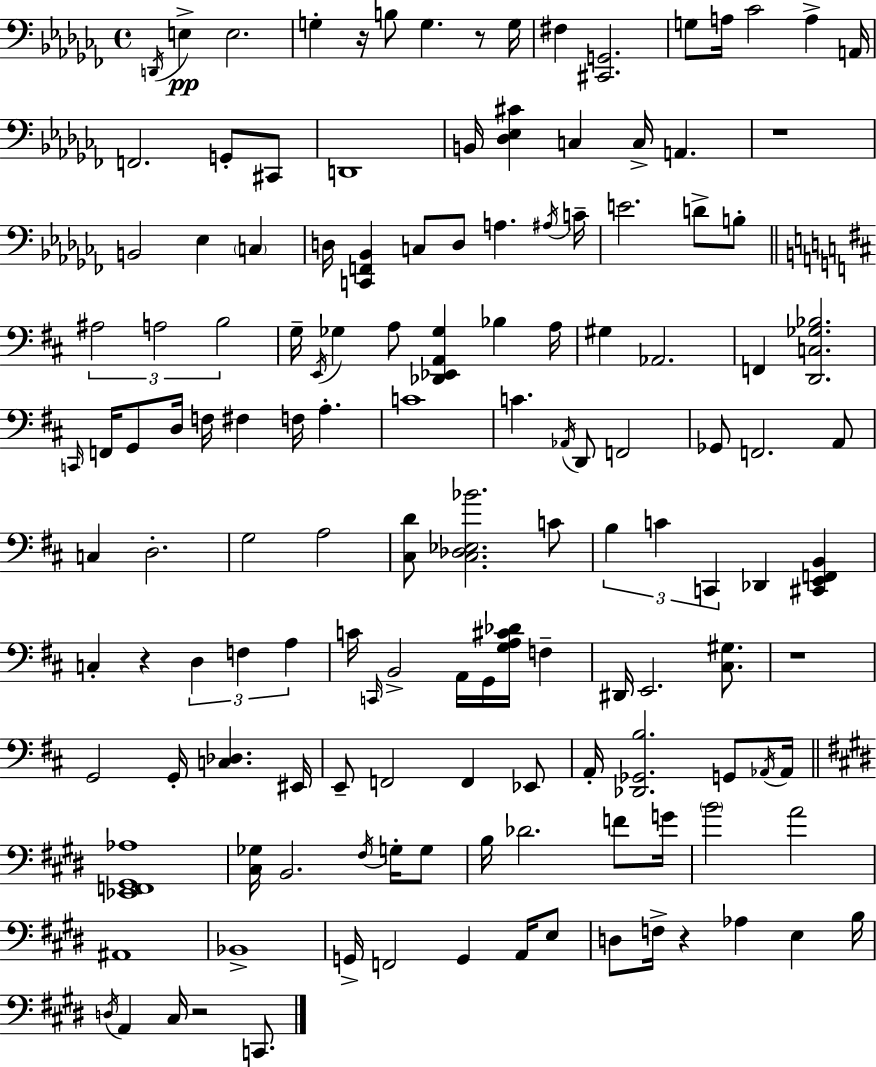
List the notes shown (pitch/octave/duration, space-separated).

{D2/s} E3/q E3/h. G3/q R/s B3/e G3/q. R/e G3/s F#3/q [C#2,G2]/h. G3/e A3/s Cb4/h A3/q A2/s F2/h. G2/e C#2/e D2/w B2/s [Db3,Eb3,C#4]/q C3/q C3/s A2/q. R/w B2/h Eb3/q C3/q D3/s [C2,F2,Bb2]/q C3/e D3/e A3/q. {A#3/s} C4/s E4/h. D4/e B3/e 3(A#3/h A3/h B3/h) G3/s {E2/s} Gb3/q A3/e [Db2,Eb2,A2,Gb3]/q Bb3/q A3/s G#3/q Ab2/h. F2/q [D2,C3,Gb3,Bb3]/h. {C2/s} F2/s G2/e D3/s F3/s F#3/q F3/s A3/q. C4/w C4/q. {Ab2/s} D2/e F2/h Gb2/e F2/h. A2/e C3/q D3/h. G3/h A3/h [C#3,D4]/e [C#3,Db3,Eb3,Bb4]/h. C4/e 3(B3/q C4/q C2/q) Db2/q [C#2,E2,F2,B2]/q C3/q R/q 3(D3/q F3/q A3/q) C4/s {C2/s} B2/h A2/s G2/s [G3,A3,C#4,Db4]/s F3/q D#2/s E2/h. [C#3,G#3]/e. R/w G2/h G2/s [C3,Db3]/q. E#2/s E2/e F2/h F2/q Eb2/e A2/s [Db2,Gb2,B3]/h. G2/e {Ab2/s} Ab2/s [Eb2,F2,G#2,Ab3]/w [C#3,Gb3]/s B2/h. {F#3/s} G3/s G3/e B3/s Db4/h. F4/e G4/s B4/h A4/h A#2/w Bb2/w G2/s F2/h G2/q A2/s E3/e D3/e F3/s R/q Ab3/q E3/q B3/s {D3/s} A2/q C#3/s R/h C2/e.